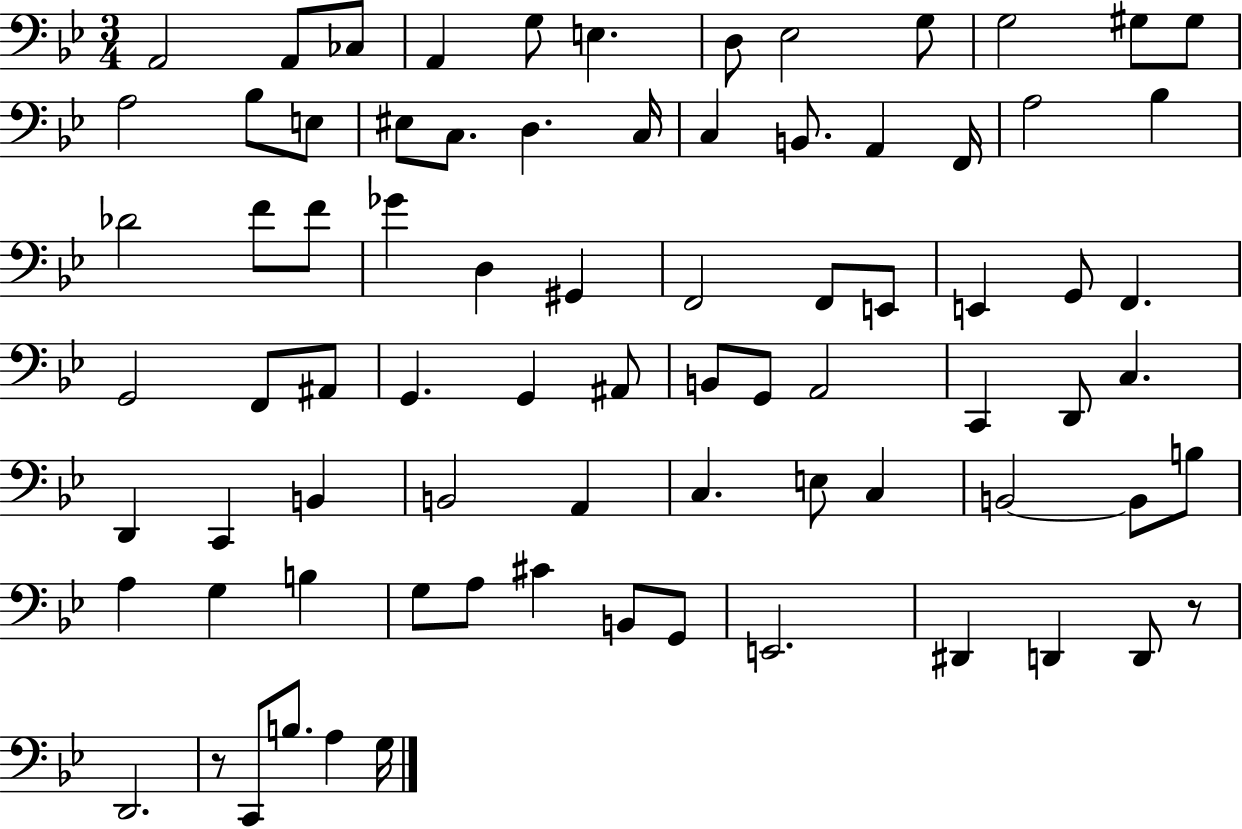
X:1
T:
M:3/4
L:1/8
K:Bb clef=bass
A,,4 A,, _C, | A,,2 G, =E,3 | D, E,4 G, | G,4 ^G, ^G, |
A,4 B, =E, | ^E, C,3/2 D,3 C,/2 | C,2 =B,,3/2 A,,2 F,,/2 | A,4 B,2 |
_D4 F F | _G2 D,2 ^G,,2 | F,,4 F,, =E,, | =E,,2 G,, F,,3 |
G,,4 F,, ^A,, | G,,3 G,,2 ^A,, | =B,, G,, A,,4 | C,,2 D,, C,3 |
D,,2 C,,2 =B,,2 | =B,,4 A,,2 | C,3 =E, C,2 | =B,,4- =B,, =B, |
A,2 G,2 =B,2 | G, A, ^C2 =B,, G,, | =E,,6 | ^D,,2 =D,,2 =D,, z |
D,,6 | z C,, =B,3/2 A,2 G,/2 |]